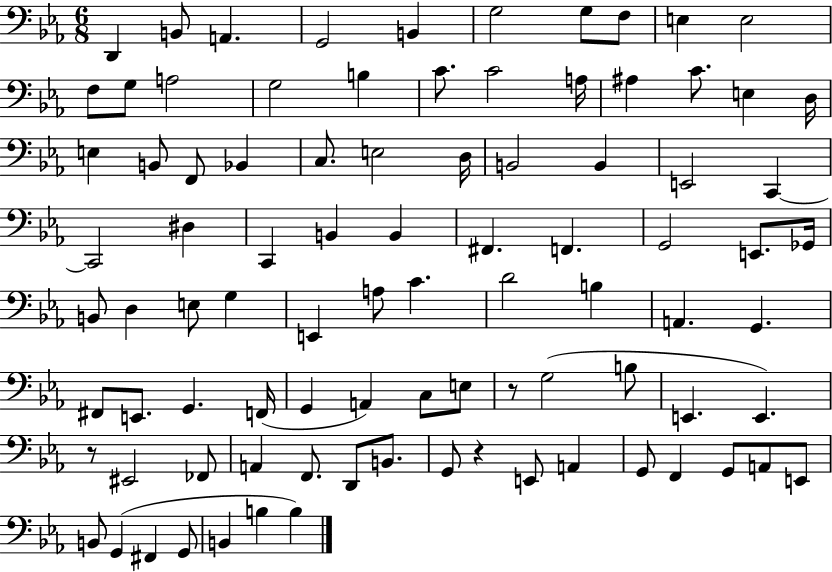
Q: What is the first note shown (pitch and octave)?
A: D2